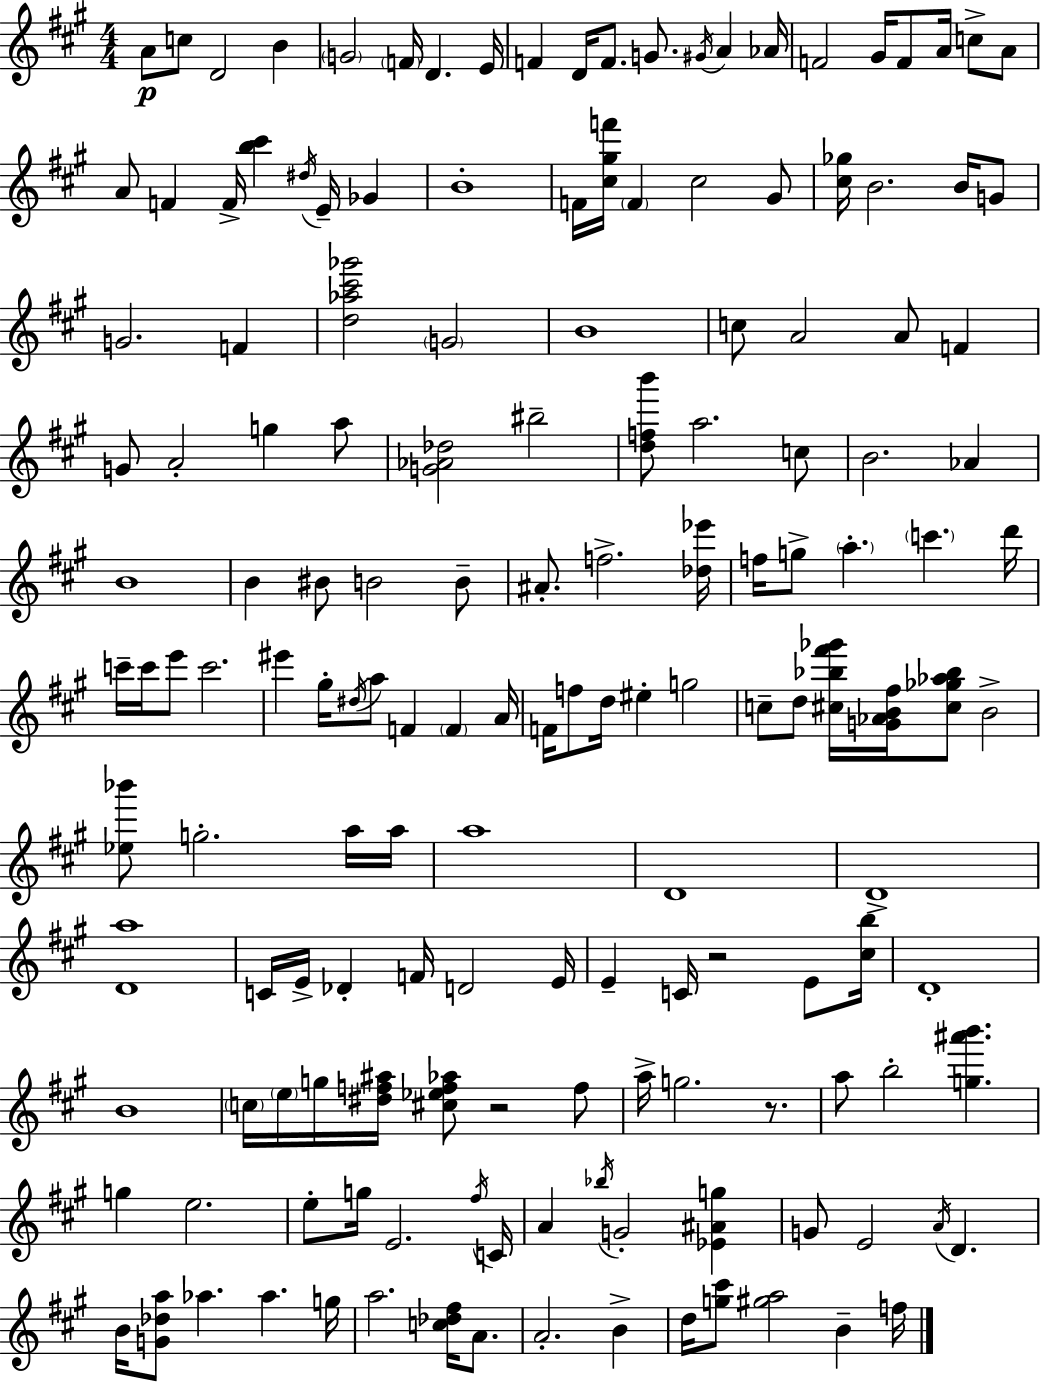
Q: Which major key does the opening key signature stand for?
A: A major